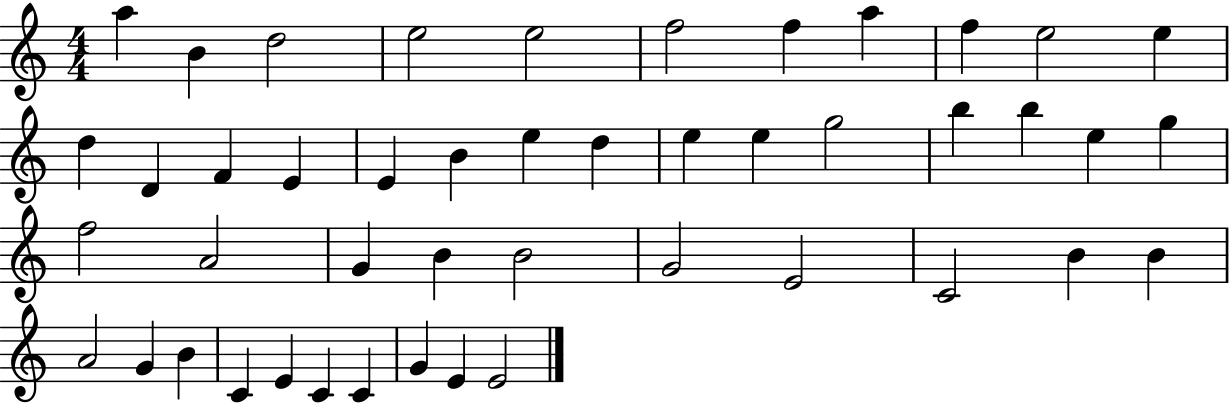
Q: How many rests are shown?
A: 0